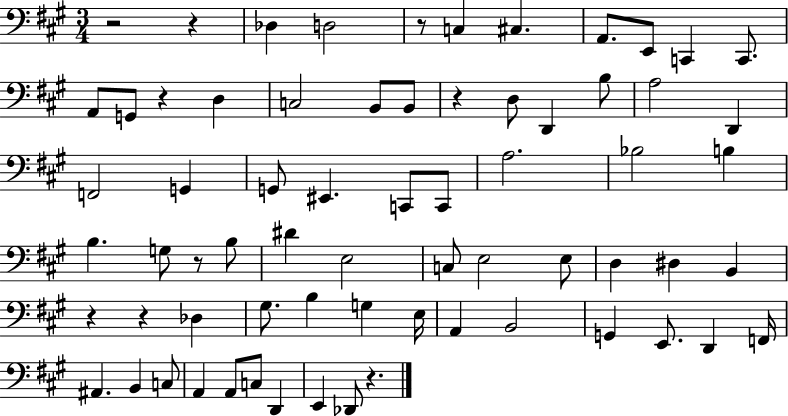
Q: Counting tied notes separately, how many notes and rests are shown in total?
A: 68